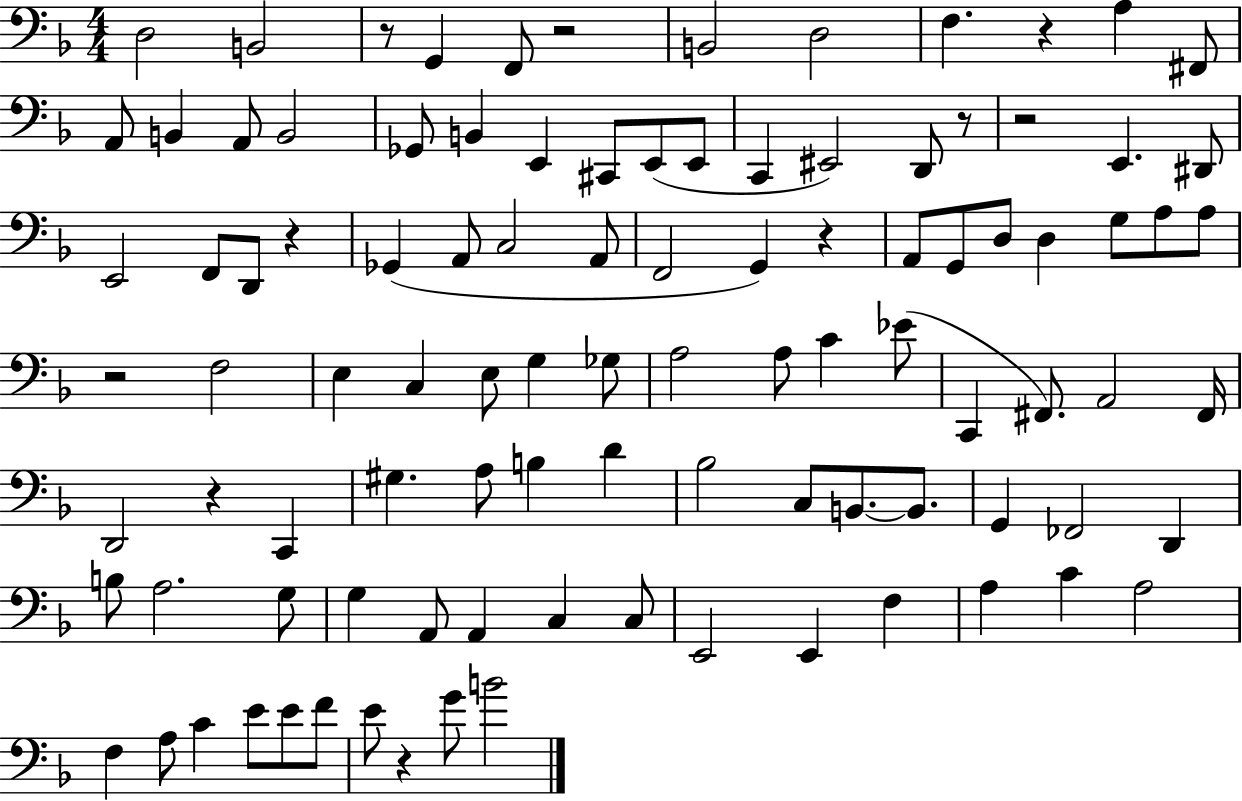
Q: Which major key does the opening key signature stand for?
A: F major